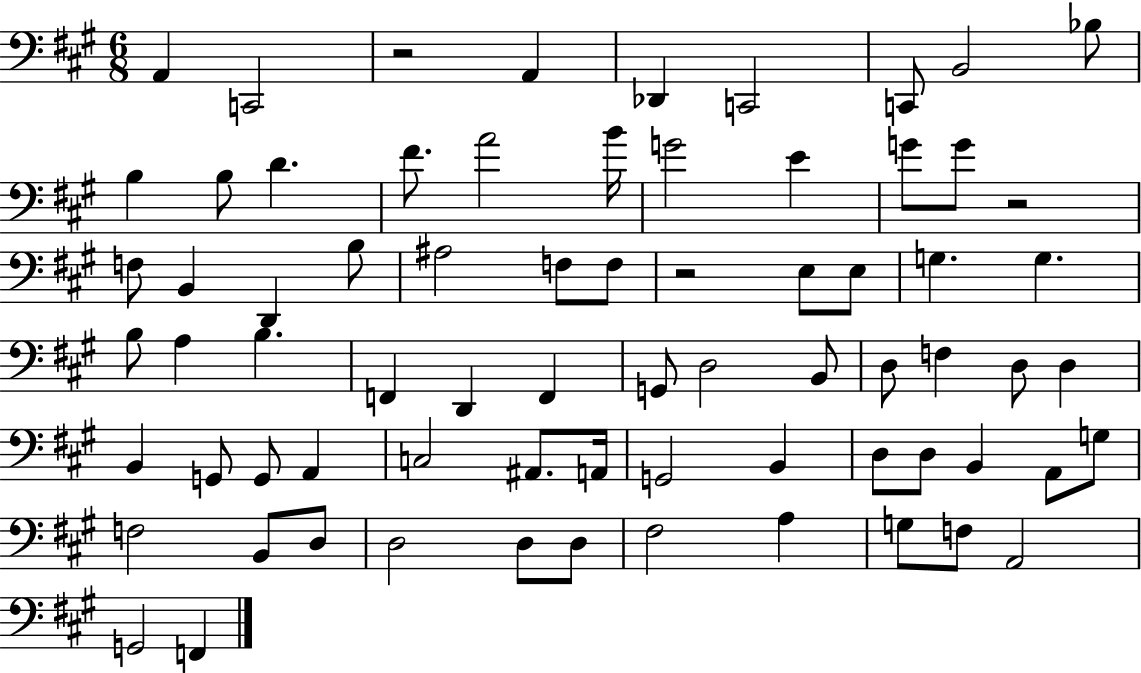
{
  \clef bass
  \numericTimeSignature
  \time 6/8
  \key a \major
  a,4 c,2 | r2 a,4 | des,4 c,2 | c,8 b,2 bes8 | \break b4 b8 d'4. | fis'8. a'2 b'16 | g'2 e'4 | g'8 g'8 r2 | \break f8 b,4 d,4 b8 | ais2 f8 f8 | r2 e8 e8 | g4. g4. | \break b8 a4 b4. | f,4 d,4 f,4 | g,8 d2 b,8 | d8 f4 d8 d4 | \break b,4 g,8 g,8 a,4 | c2 ais,8. a,16 | g,2 b,4 | d8 d8 b,4 a,8 g8 | \break f2 b,8 d8 | d2 d8 d8 | fis2 a4 | g8 f8 a,2 | \break g,2 f,4 | \bar "|."
}